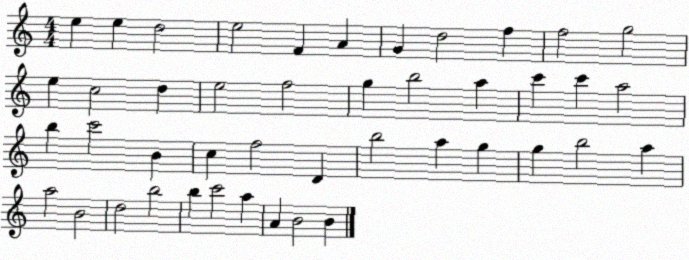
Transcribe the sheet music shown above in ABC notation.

X:1
T:
M:4/4
L:1/8
K:C
e2 e2 d4 | e4 F2 A2 | G2 d4 f2 | f4 g4 |
e2 c4 d2 | e4 f4 | g2 b4 a2 | c'2 c'2 a4 |
b2 c'4 B2 | c2 f4 D2 | b4 a2 g2 | g2 b4 a2 |
a4 B4 | d4 b4 | b2 c'4 a2 | A2 B4 B2 |]